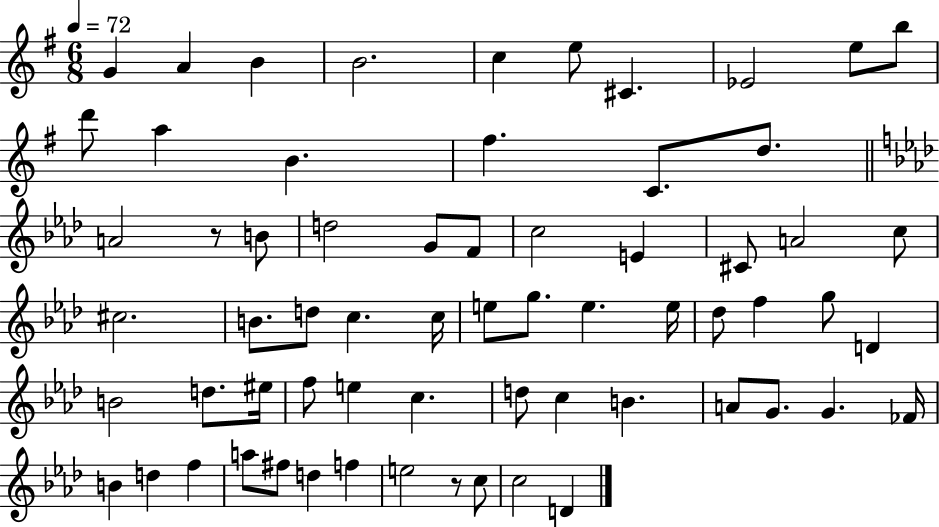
X:1
T:
M:6/8
L:1/8
Q:1/4=72
K:G
G2 A2 B2 | B6 | c2 e ^C3 | _E4 =e b |
d' a2 B3 | f3 C3/2 d3/2 ||
K:Fm
=A4 z =B | =d4 G F | c4 =E2 | ^C =A4 =c |
^c6 | =B3/2 =d c3 c/2 | =e g3/2 =e3 =e/2 | d f2 g =D2 |
=B4 =d3/2 ^e/2 | f =e2 c3 | =d c2 =B3 | =A G3/2 G3 _F/2 |
=B2 =d2 f2 | =a ^f =d2 =f2 | =e4 z c | c4 =D2 |]